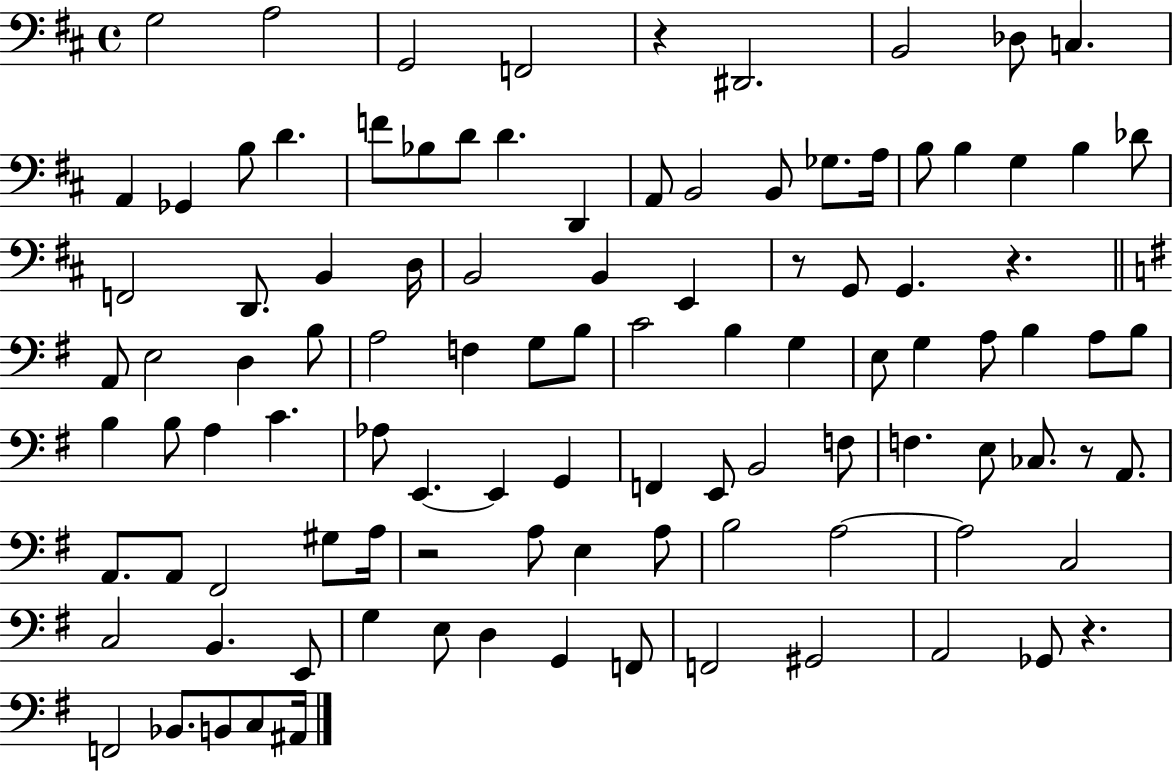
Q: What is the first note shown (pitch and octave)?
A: G3